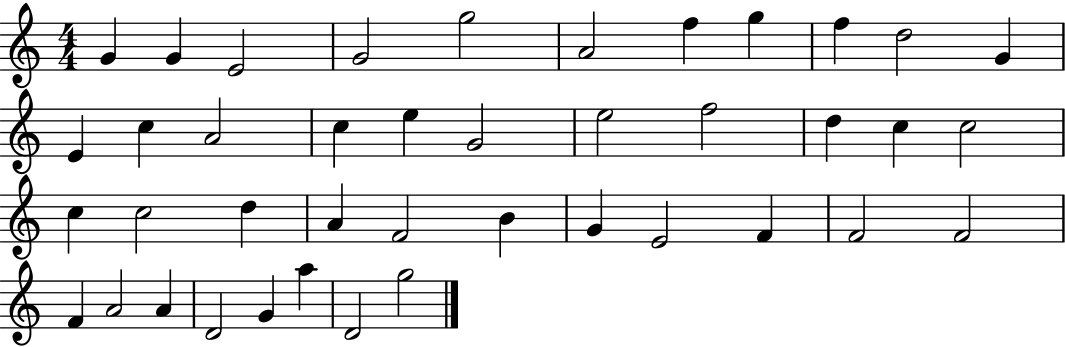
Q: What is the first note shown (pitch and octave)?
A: G4